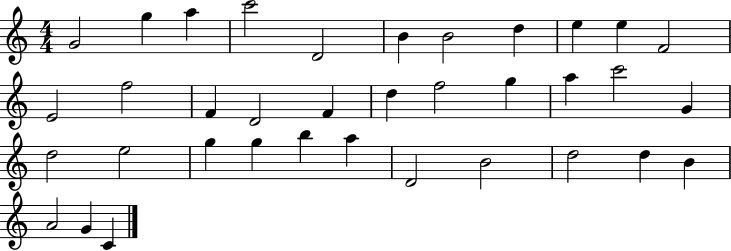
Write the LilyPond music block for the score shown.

{
  \clef treble
  \numericTimeSignature
  \time 4/4
  \key c \major
  g'2 g''4 a''4 | c'''2 d'2 | b'4 b'2 d''4 | e''4 e''4 f'2 | \break e'2 f''2 | f'4 d'2 f'4 | d''4 f''2 g''4 | a''4 c'''2 g'4 | \break d''2 e''2 | g''4 g''4 b''4 a''4 | d'2 b'2 | d''2 d''4 b'4 | \break a'2 g'4 c'4 | \bar "|."
}